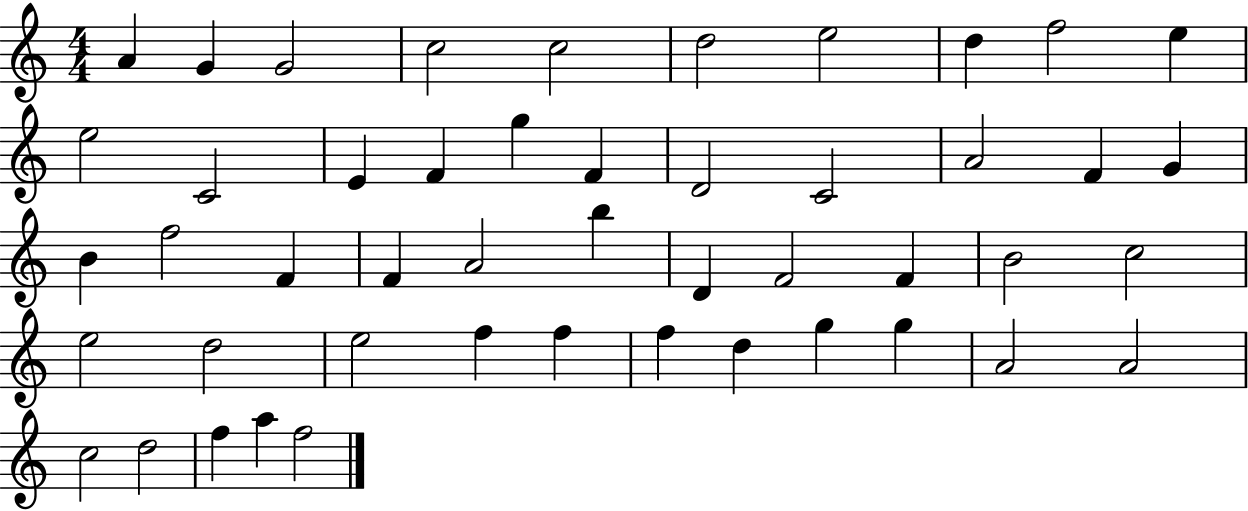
X:1
T:
M:4/4
L:1/8
K:C
A2 G2 G4 | c4 c4 | d4 e4 | d2 f4 e2 |
e4 C4 | E2 F2 g2 F2 | D4 C4 | A4 F2 G2 |
B2 f4 F2 | F2 A4 b2 | D2 F4 F2 | B4 c4 |
e4 d4 | e4 f2 f2 | f2 d2 g2 g2 | A4 A4 |
c4 d4 | f2 a2 f4 |]